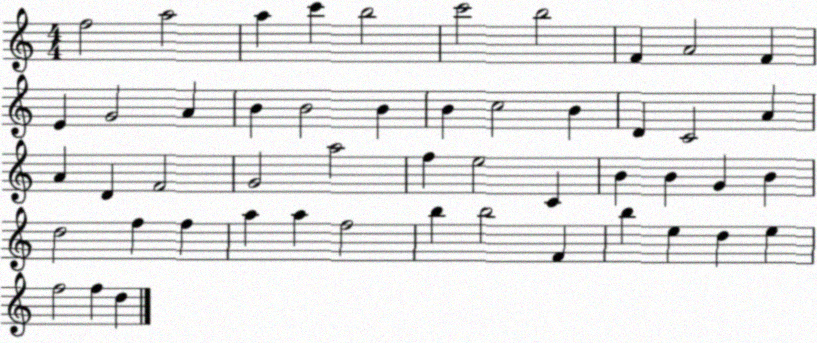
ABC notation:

X:1
T:
M:4/4
L:1/8
K:C
f4 a4 | a2 c'2 b4 | c'4 b4 | F2 A4 F2 |
E2 G4 A2 | B2 B4 B2 | B2 c4 B2 | D2 C4 A2 |
A2 D2 F4 | G4 a4 | f2 e4 C2 | B2 B2 G2 B2 |
d4 f2 f2 | a2 a2 f4 | b2 b4 F2 | b2 e2 d2 e2 |
f4 f2 d2 |]